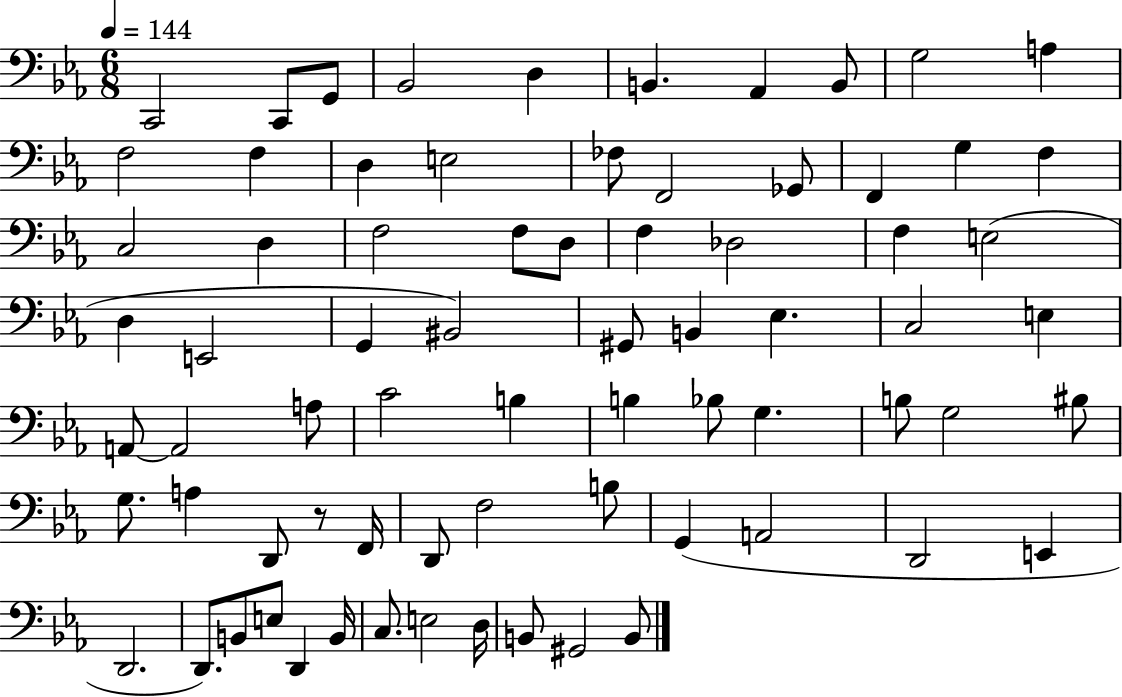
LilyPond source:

{
  \clef bass
  \numericTimeSignature
  \time 6/8
  \key ees \major
  \tempo 4 = 144
  c,2 c,8 g,8 | bes,2 d4 | b,4. aes,4 b,8 | g2 a4 | \break f2 f4 | d4 e2 | fes8 f,2 ges,8 | f,4 g4 f4 | \break c2 d4 | f2 f8 d8 | f4 des2 | f4 e2( | \break d4 e,2 | g,4 bis,2) | gis,8 b,4 ees4. | c2 e4 | \break a,8~ a,2 a8 | c'2 b4 | b4 bes8 g4. | b8 g2 bis8 | \break g8. a4 d,8 r8 f,16 | d,8 f2 b8 | g,4( a,2 | d,2 e,4 | \break d,2. | d,8.) b,8 e8 d,4 b,16 | c8. e2 d16 | b,8 gis,2 b,8 | \break \bar "|."
}